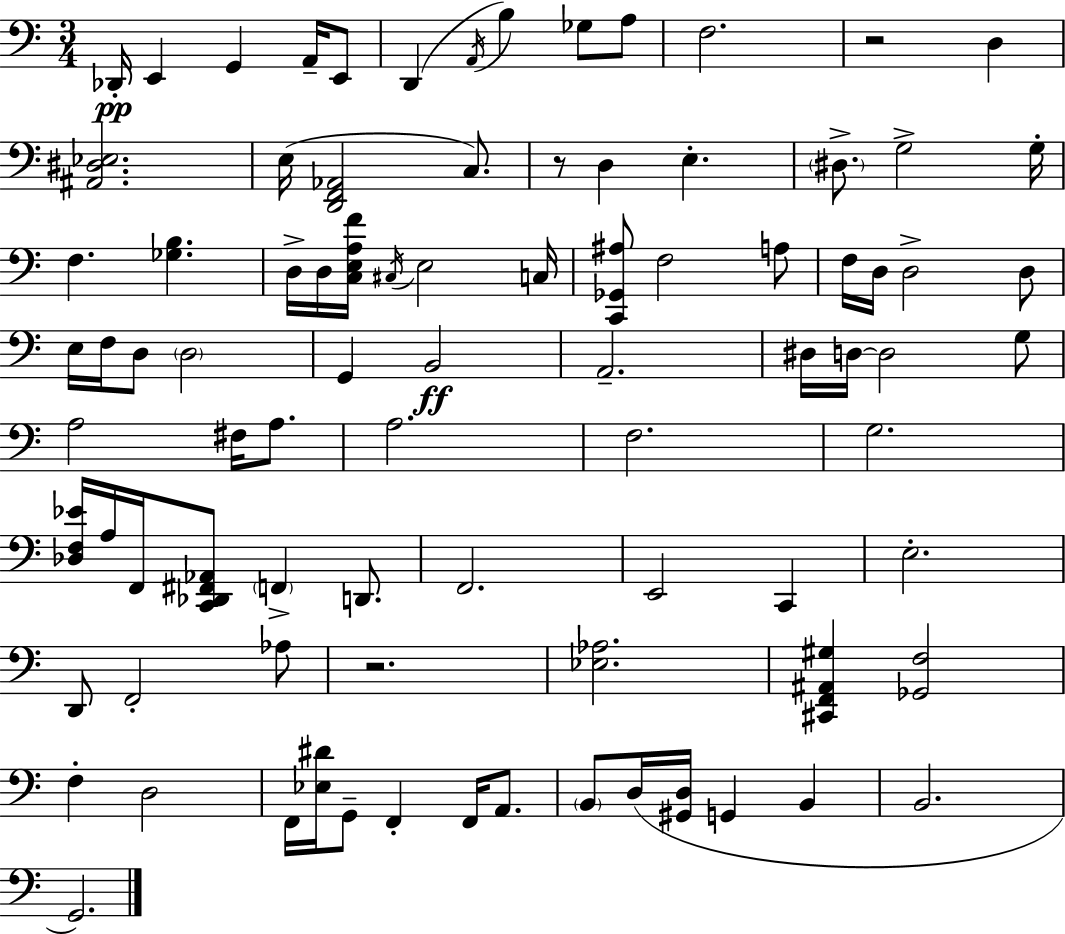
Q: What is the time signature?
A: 3/4